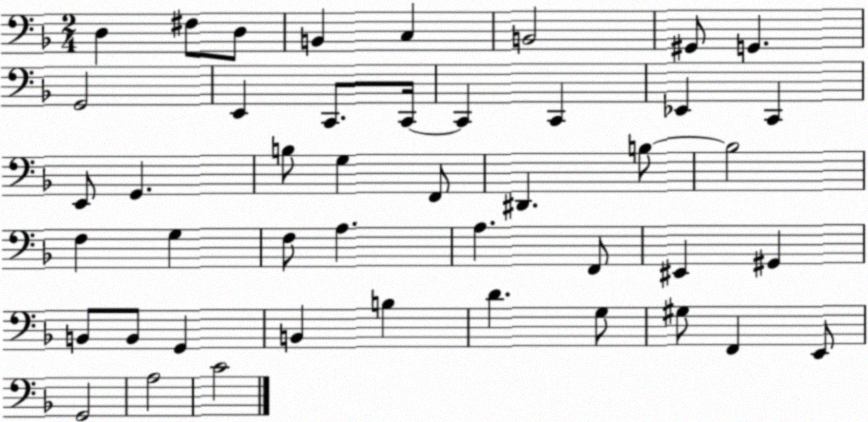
X:1
T:
M:2/4
L:1/8
K:F clef=bass
D,2 ^F, D, | =B,,2 C,2 | =B,,4 | ^G,, =G,,3 |
G,,4 | E,,2 C,,3/2 C,,/2- | C,,2 C,,2 | _E,,2 C,,2 |
E,, G,,3 | =B, G,2 F,, | ^D,,3 =B,- | =B,4 |
F,2 G,2 | F, A,3 | A,3 F,, | ^E,,2 ^G,,2 |
=B,, =B,, G,,2 | =B,,2 =B,2 | D3 G, | ^G, F,,2 E,, |
G,,4 | A,4 | C4 |]